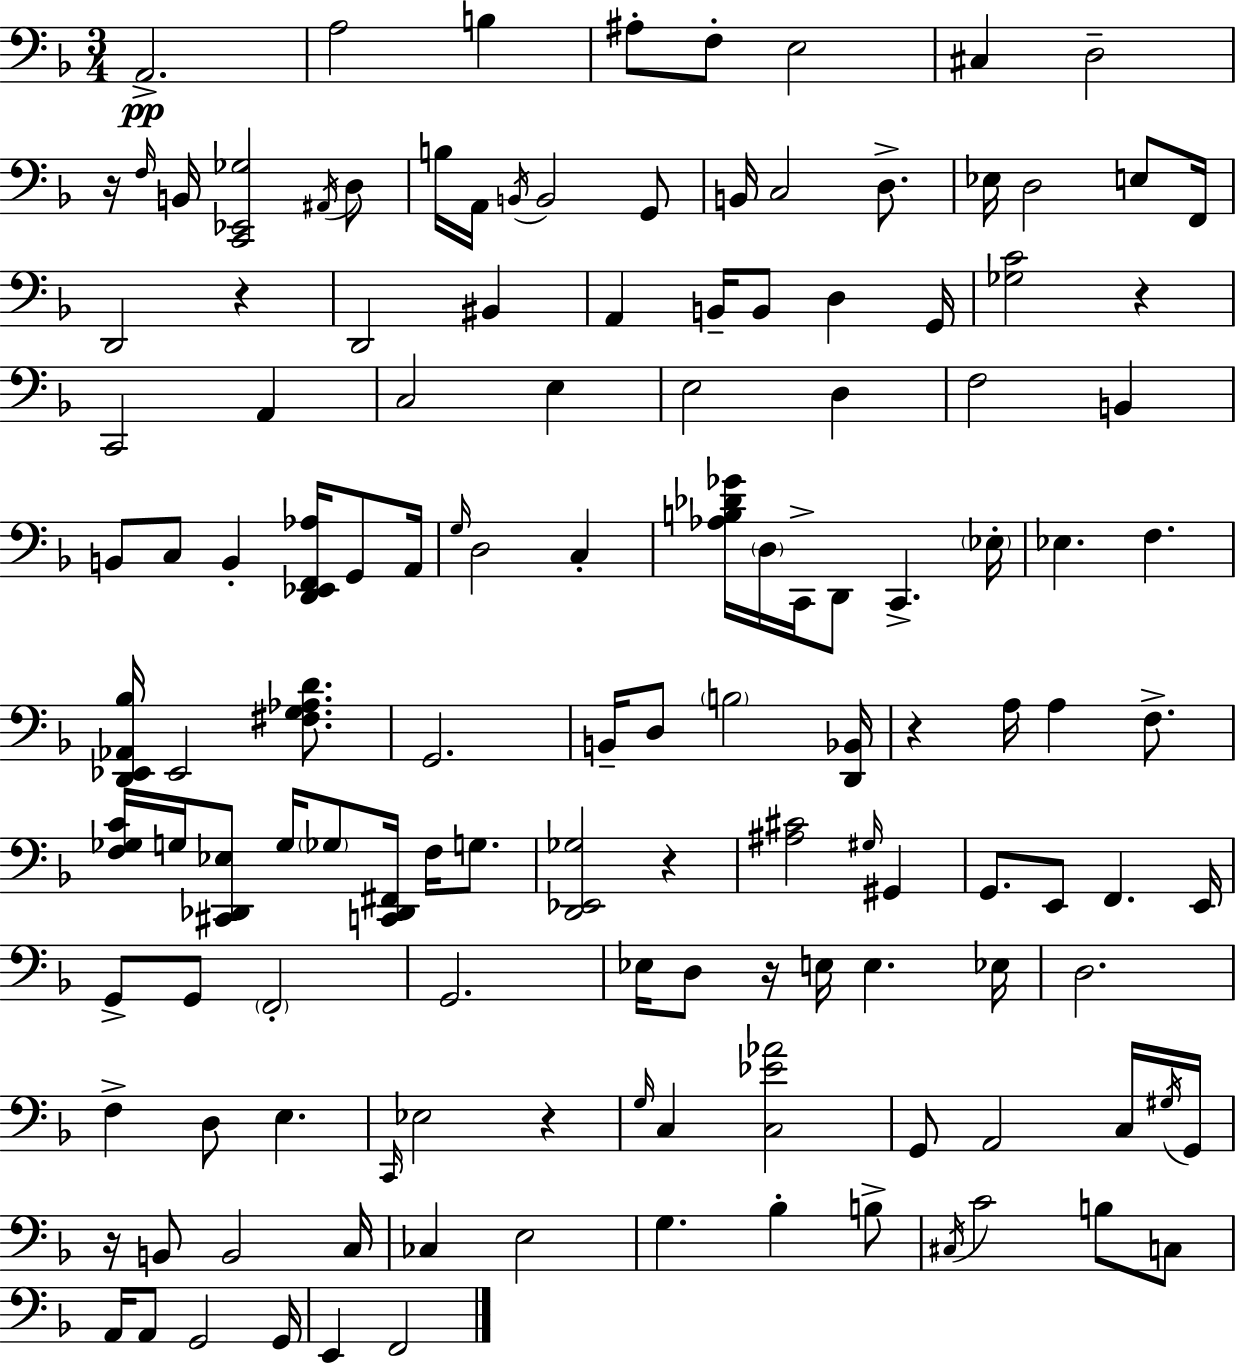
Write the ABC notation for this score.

X:1
T:
M:3/4
L:1/8
K:F clef=bass
!pp!!accent!A,,6 | A,4 =B,2 | .^A, .F, E,4 | ^C,2 !tenuto!D,4 |
z/2 {F,/2} =B,,/2 [C,,_E,,_G,]4 {/^A,,/2} D, | =B,/2 A,,/2 {/=B,,/2} =B,,4 G,, | =B,,/2 C,4 !accent!D,3/2 | _E,/2 D,4 =E, F,,/2 |
D,,4 z2 | D,,4 ^B,,2 | A,,2 !tenuto!=B,,/2 =B,, D,2 G,,/2 | [_G,C]4 z2 |
C,,4 A,,2 | C,4 E,2 | E,4 D,2 | F,4 =B,,2 |
=B,, C, .=B,,2 [D,,_E,,F,,_A,]/2 G,, =A,,/2 | {G,/2} D,4 .C,2 | [_A,=B,_D_G]/2 =D,/2 !accent!C,,/2 =D,, !accent!C,,3 ._E,/2 | _E,3 F,3 |
[D,,_E,,_A,,B,]/2 _E,,4 [^F,G,_A,D]3/2 | G,,6 | !tenuto!=B,,/2 D, =B,4 [D,,_B,,]/2 | z2 A,/2 A,2 !accent!F,3/2 |
[F,_G,C]/2 =G,/2 [^C,,_D,,_E,] =G,/2 _G, [=C,,_D,,^F,,]/2 =F,/2 =G,3/2 | [D,,_E,,_G,]4 z2 | [^A,^C]4 {^G,/2} ^G,,2 | G,,3/2 E,, F,,3 E,,/2 |
!accent!G,, G,, .F,,4 | G,,6 | _E,/2 D, z/2 =E,/2 =E,3 _E,/2 | D,6 |
!accent!F,2 D, E,3 | {C,,/2} _E,4 z2 | {G,/2} C,2 [C,_E_A]4 | G,, A,,4 C,/2 {/^G,/2} =G,,/2 |
z/2 =B,, =B,,4 C,/2 | _C,2 E,4 | G,3 .B,2 !accent!=B, | {/^C,/2} =C4 =B, =C, |
A,,/2 A,, G,,4 G,,/2 | E,,2 F,,4 |]